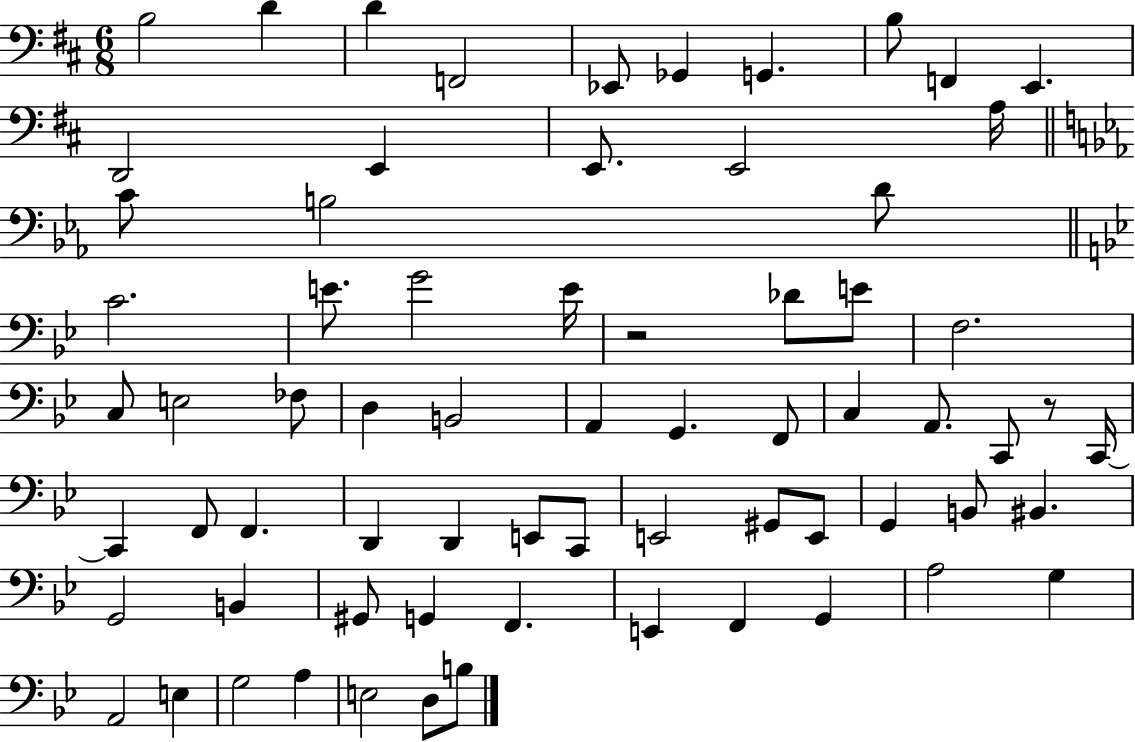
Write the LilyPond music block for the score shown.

{
  \clef bass
  \numericTimeSignature
  \time 6/8
  \key d \major
  b2 d'4 | d'4 f,2 | ees,8 ges,4 g,4. | b8 f,4 e,4. | \break d,2 e,4 | e,8. e,2 a16 | \bar "||" \break \key c \minor c'8 b2 d'8 | \bar "||" \break \key g \minor c'2. | e'8. g'2 e'16 | r2 des'8 e'8 | f2. | \break c8 e2 fes8 | d4 b,2 | a,4 g,4. f,8 | c4 a,8. c,8 r8 c,16~ | \break c,4 f,8 f,4. | d,4 d,4 e,8 c,8 | e,2 gis,8 e,8 | g,4 b,8 bis,4. | \break g,2 b,4 | gis,8 g,4 f,4. | e,4 f,4 g,4 | a2 g4 | \break a,2 e4 | g2 a4 | e2 d8 b8 | \bar "|."
}